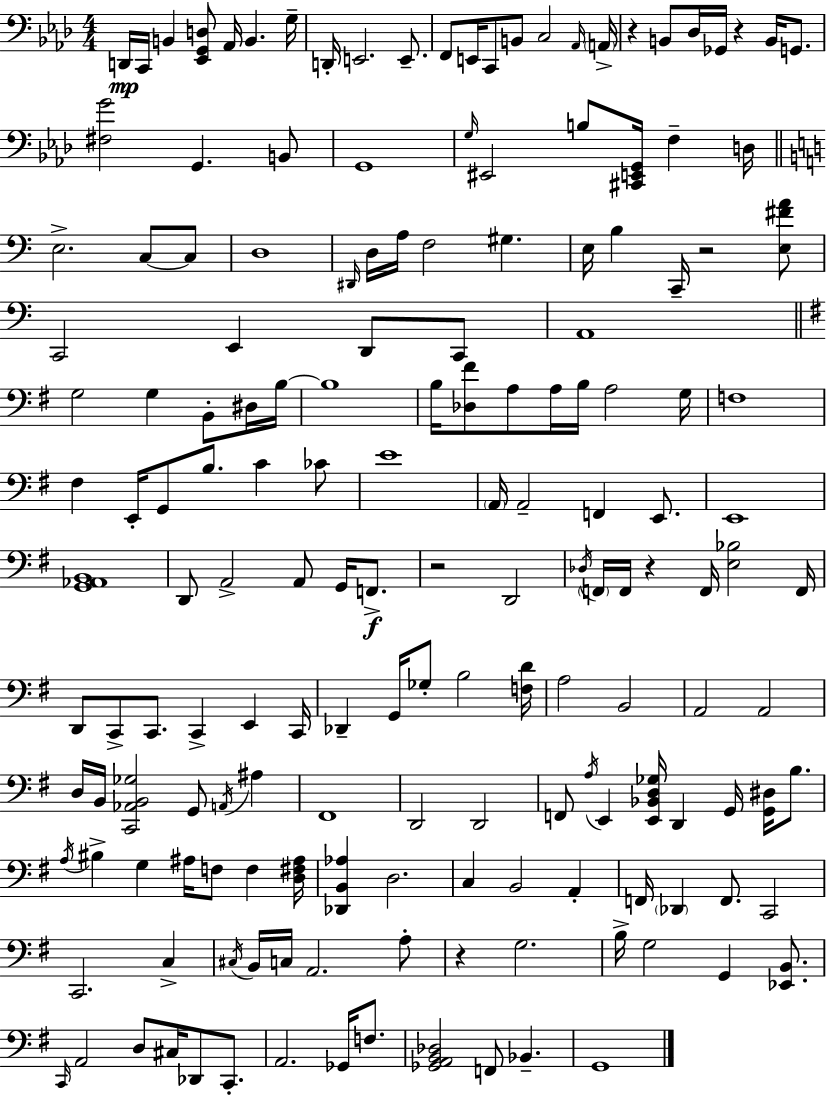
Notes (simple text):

D2/s C2/s B2/q [Eb2,G2,D3]/e Ab2/s B2/q. G3/s D2/s E2/h. E2/e. F2/e E2/s C2/e B2/e C3/h {Ab2/s} A2/s R/q B2/e Db3/s Gb2/s R/q B2/s G2/e. [F#3,G4]/h G2/q. B2/e G2/w {G3/s} E#2/h B3/e [C#2,E2,G2]/s F3/q D3/s E3/h. C3/e C3/e D3/w {D#2/s} D3/s A3/s F3/h G#3/q. E3/s B3/q C2/s R/h [E3,F#4,A4]/e C2/h E2/q D2/e C2/e A2/w G3/h G3/q B2/e D#3/s B3/s B3/w B3/s [Db3,F#4]/e A3/e A3/s B3/s A3/h G3/s F3/w F#3/q E2/s G2/e B3/e. C4/q Cb4/e E4/w A2/s A2/h F2/q E2/e. E2/w [G2,Ab2,B2]/w D2/e A2/h A2/e G2/s F2/e. R/h D2/h {Db3/s} F2/s F2/s R/q F2/s [E3,Bb3]/h F2/s D2/e C2/e C2/e. C2/q E2/q C2/s Db2/q G2/s Gb3/e B3/h [F3,D4]/s A3/h B2/h A2/h A2/h D3/s B2/s [C2,Ab2,B2,Gb3]/h G2/e {A2/s} A#3/q F#2/w D2/h D2/h F2/e {A3/s} E2/q [E2,Bb2,D3,Gb3]/s D2/q G2/s [G2,D#3]/s B3/e. {A3/s} B#3/q G3/q A#3/s F3/e F3/q [D3,F#3,A#3]/s [Db2,B2,Ab3]/q D3/h. C3/q B2/h A2/q F2/s Db2/q F2/e. C2/h C2/h. C3/q {C#3/s} B2/s C3/s A2/h. A3/e R/q G3/h. B3/s G3/h G2/q [Eb2,B2]/e. {C2/s} A2/h D3/e C#3/s Db2/e C2/e. A2/h. Gb2/s F3/e. [Gb2,A2,B2,Db3]/h F2/e Bb2/q. G2/w